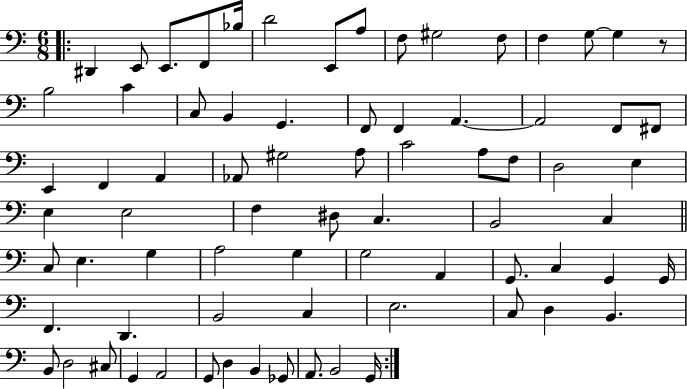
D#2/q E2/e E2/e. F2/e Bb3/s D4/h E2/e A3/e F3/e G#3/h F3/e F3/q G3/e G3/q R/e B3/h C4/q C3/e B2/q G2/q. F2/e F2/q A2/q. A2/h F2/e F#2/e E2/q F2/q A2/q Ab2/e G#3/h A3/e C4/h A3/e F3/e D3/h E3/q E3/q E3/h F3/q D#3/e C3/q. B2/h C3/q C3/e E3/q. G3/q A3/h G3/q G3/h A2/q G2/e. C3/q G2/q G2/s F2/q. D2/q. B2/h C3/q E3/h. C3/e D3/q B2/q. B2/e D3/h C#3/e G2/q A2/h G2/e D3/q B2/q Gb2/e A2/e. B2/h G2/s